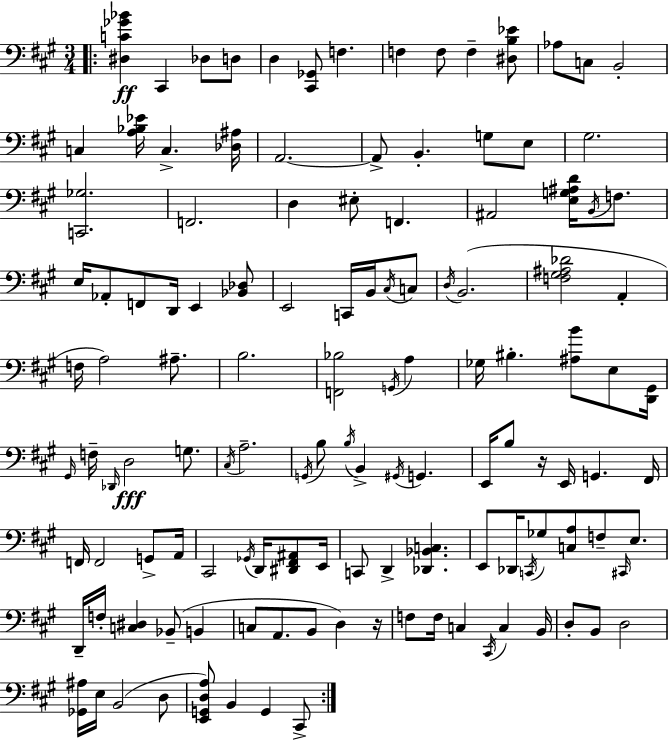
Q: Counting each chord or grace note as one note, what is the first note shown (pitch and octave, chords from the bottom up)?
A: [D#3,C4,Gb4,Bb4]